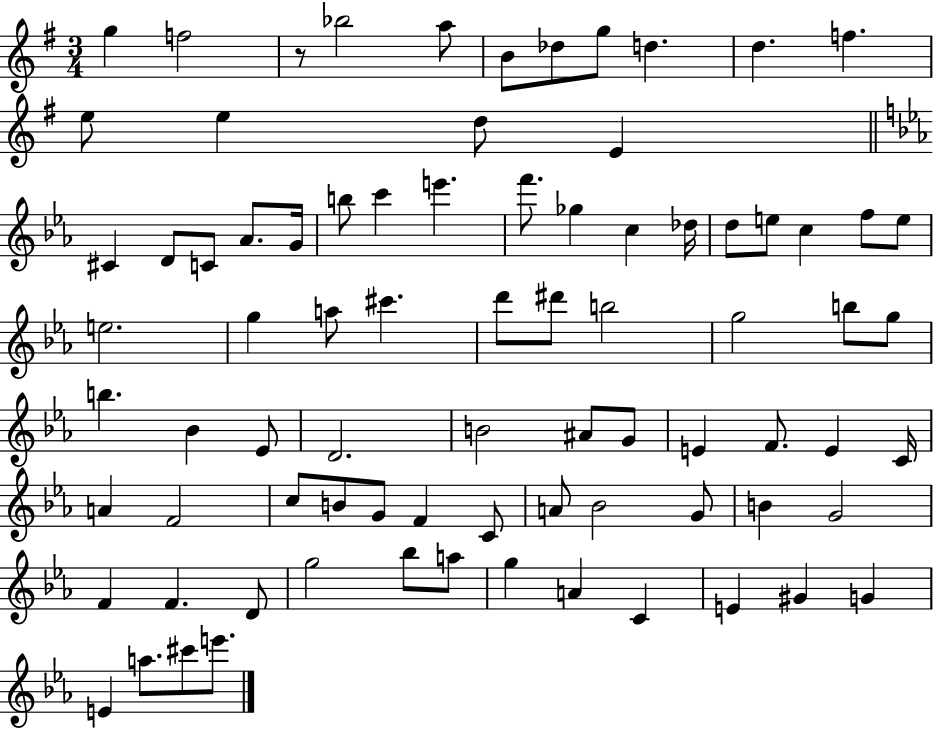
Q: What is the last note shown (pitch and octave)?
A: E6